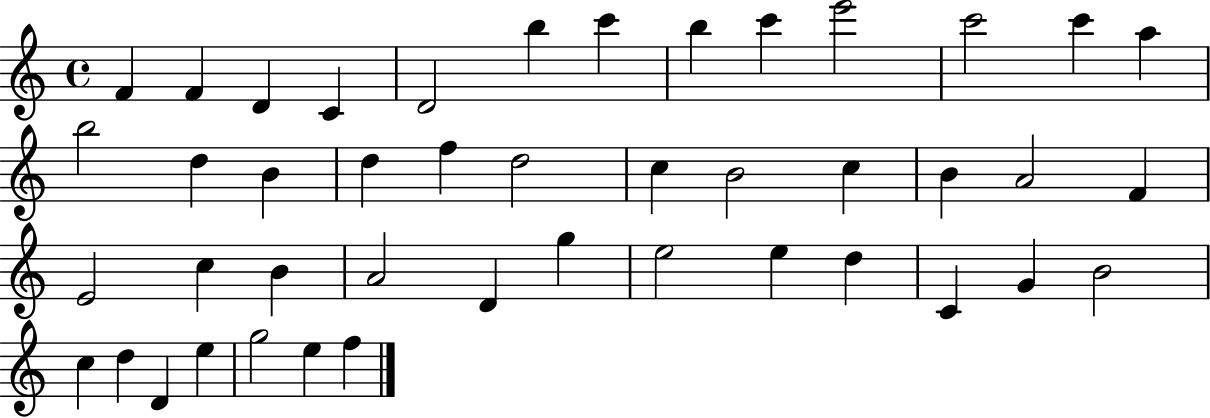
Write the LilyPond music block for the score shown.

{
  \clef treble
  \time 4/4
  \defaultTimeSignature
  \key c \major
  f'4 f'4 d'4 c'4 | d'2 b''4 c'''4 | b''4 c'''4 e'''2 | c'''2 c'''4 a''4 | \break b''2 d''4 b'4 | d''4 f''4 d''2 | c''4 b'2 c''4 | b'4 a'2 f'4 | \break e'2 c''4 b'4 | a'2 d'4 g''4 | e''2 e''4 d''4 | c'4 g'4 b'2 | \break c''4 d''4 d'4 e''4 | g''2 e''4 f''4 | \bar "|."
}